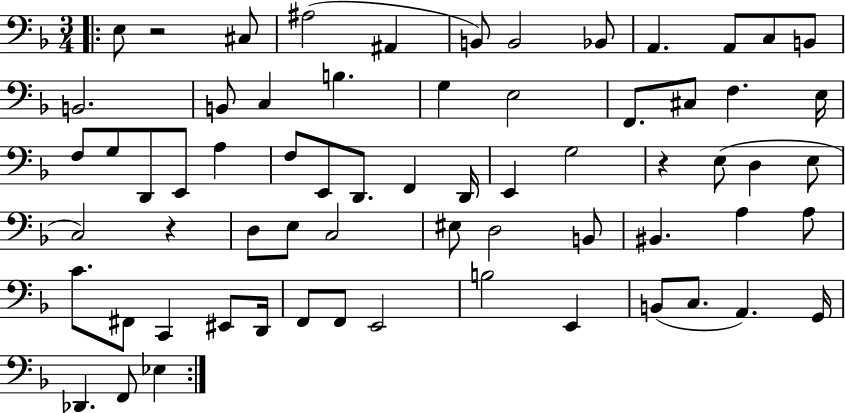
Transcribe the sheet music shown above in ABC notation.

X:1
T:
M:3/4
L:1/8
K:F clef=bass
|: E, z4 ^C, | (^A,4 ^A,,2 | =B,,) =B,,4 _B,, | A,,3 A,, C, =B,, |
=B,,6 | =B,, C,2 =B,3 | G,2 E,4 | F,,3/2 ^C, F,3 E,/2 |
F, G, D,, E,, A,2 | F, E,, D,,3/2 F,,2 D,,/2 | E,,2 G,4 | z2 (E, D,2 E, |
C,4) z2 | D, E, C,4 | ^E, D,4 =B,, | ^B,,3 A,2 A, |
C3/2 ^F,, C,,2 ^E,, D,,/2 | F,, F,, E,,4 | =B,4 E,,2 | (=B,, C,3/2 A,,3) G,,/2 |
_D,,3 F,, _E,2 :|